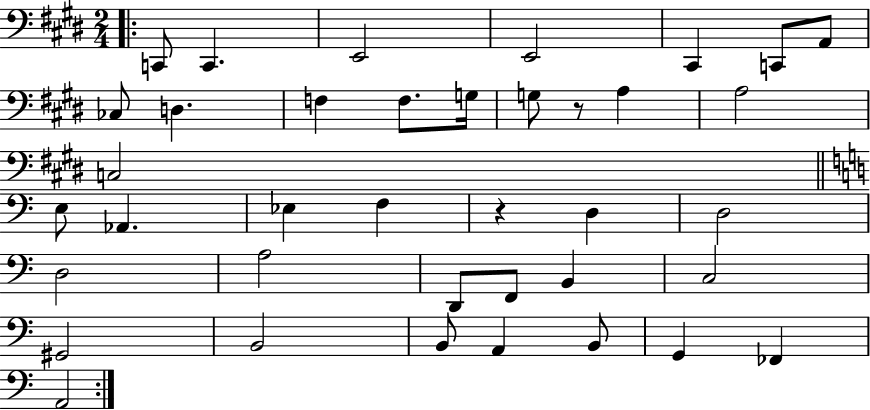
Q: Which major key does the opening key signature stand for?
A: E major